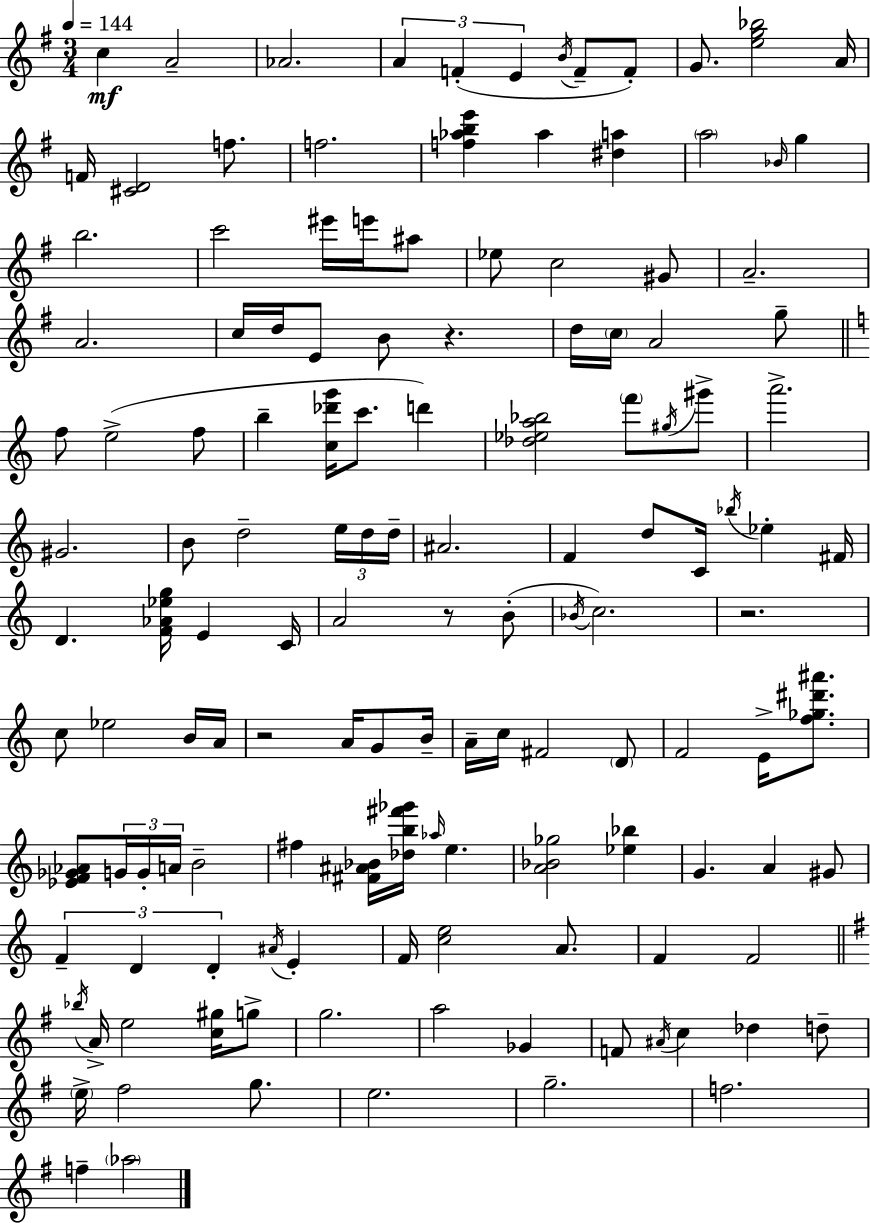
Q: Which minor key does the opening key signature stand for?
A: E minor